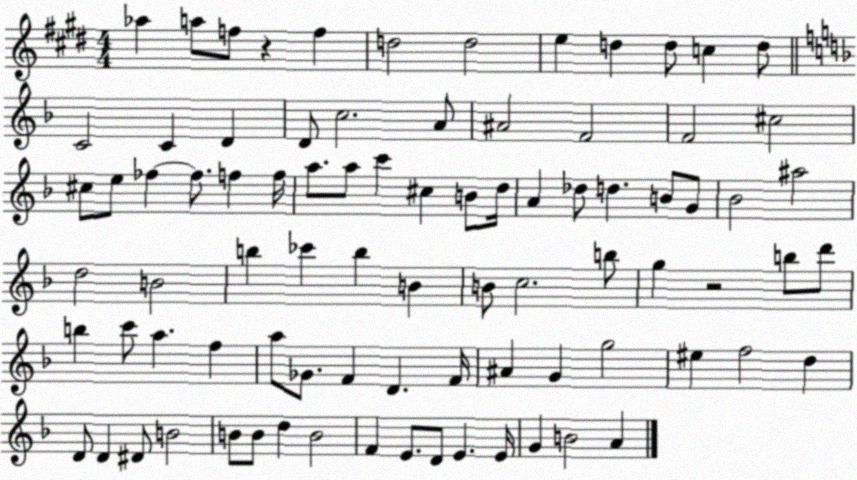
X:1
T:
M:4/4
L:1/8
K:E
_a2 =a =f z2 =f2 | =d4 =d4 | e2 =d2 =d =c2 =d ||
K:Dm
C4 C2 D2 | D c6 A | ^A4 F4 | F4 ^c4 |
^c e _f2- _f3/2 =f2 =f/2 | a3/2 a c'2 ^c2 =B d/2 | A2 _d =d3 =B G | B4 ^a4 |
d4 =B4 | =b2 _c'2 =b2 =B2 | =B c6 =b | g2 z4 =b d' |
=b2 c' a3 f2 | a _G3/2 F2 D3 F/2 | ^A2 G2 g4 | ^e2 f4 d2 |
D D2 ^D =B4 | =B =B d2 =B4 | F2 E3/2 D E3 E/2 | G2 =B4 A2 |]